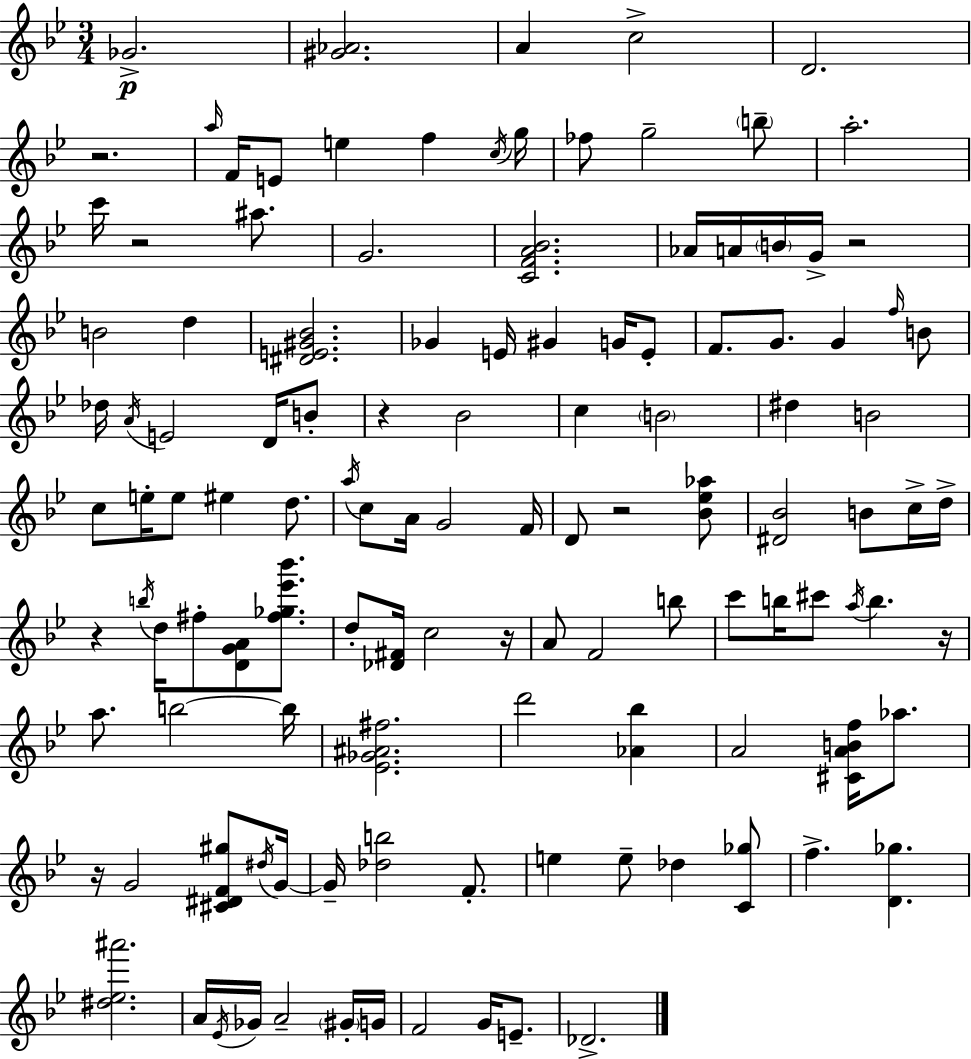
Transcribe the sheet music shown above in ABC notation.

X:1
T:
M:3/4
L:1/8
K:Gm
!p!!accent!_G6 | [^G_A]6 | A2 !accent!c4 | D6 |
z6 | {a/2} F/2 =E =e2 f2 {/c/2} g/2 | _f !tenuto!g4 !tenuto!=b | .a6 |
c'/2 z4 ^a3/2 | G6 | [CFAB]6 | _A/2 =A/2 =B/2 !accent!G/2 z4 |
=B4 d2 | [^D=E^GB]6 | _G2 =E/2 ^G2 =G/2 .=E | F3/2 G3/2 G2 {f/2} =B |
_d/2 {/A/2} =E4 =D/2 .=B | z2 B4 | c2 =B4 | ^d2 =B4 |
c .=e/2 =e ^e2 d3/2 | {/a/2} c A/2 G4 F/2 | D z4 [Be_a] | [^DB]4 =B !accent!c/2 !accent!=d/2 |
z2 {/=b/2} d/2 .^f [DGA] [^f_ge'_b']3/2 | .d [_D^F]/2 c4 z/2 | A F4 =b | c' =b/2 ^c' {/a/2} =b3 z/2 |
a3/2 =b4- =b/2 | [E_G^A^f]6 | d'4 [_Ab]2 | A4 [^CA=Bf]/2 _a3/2 |
z/2 G4 [^C^DF^g] {/^d/2} =G/2- | !tenuto!G/2 [_d=b]4 .F3/2 | =e2 !tenuto!=e _d2 [C_g] | !accent!f3 [D_g]3 |
[^de^a']6 | A/2 {/E/2} _G/2 !tenuto!A4 .^G/2 =G/2 | F4 G/2 !tenuto!=E3/2 | !accent!_D6 |]